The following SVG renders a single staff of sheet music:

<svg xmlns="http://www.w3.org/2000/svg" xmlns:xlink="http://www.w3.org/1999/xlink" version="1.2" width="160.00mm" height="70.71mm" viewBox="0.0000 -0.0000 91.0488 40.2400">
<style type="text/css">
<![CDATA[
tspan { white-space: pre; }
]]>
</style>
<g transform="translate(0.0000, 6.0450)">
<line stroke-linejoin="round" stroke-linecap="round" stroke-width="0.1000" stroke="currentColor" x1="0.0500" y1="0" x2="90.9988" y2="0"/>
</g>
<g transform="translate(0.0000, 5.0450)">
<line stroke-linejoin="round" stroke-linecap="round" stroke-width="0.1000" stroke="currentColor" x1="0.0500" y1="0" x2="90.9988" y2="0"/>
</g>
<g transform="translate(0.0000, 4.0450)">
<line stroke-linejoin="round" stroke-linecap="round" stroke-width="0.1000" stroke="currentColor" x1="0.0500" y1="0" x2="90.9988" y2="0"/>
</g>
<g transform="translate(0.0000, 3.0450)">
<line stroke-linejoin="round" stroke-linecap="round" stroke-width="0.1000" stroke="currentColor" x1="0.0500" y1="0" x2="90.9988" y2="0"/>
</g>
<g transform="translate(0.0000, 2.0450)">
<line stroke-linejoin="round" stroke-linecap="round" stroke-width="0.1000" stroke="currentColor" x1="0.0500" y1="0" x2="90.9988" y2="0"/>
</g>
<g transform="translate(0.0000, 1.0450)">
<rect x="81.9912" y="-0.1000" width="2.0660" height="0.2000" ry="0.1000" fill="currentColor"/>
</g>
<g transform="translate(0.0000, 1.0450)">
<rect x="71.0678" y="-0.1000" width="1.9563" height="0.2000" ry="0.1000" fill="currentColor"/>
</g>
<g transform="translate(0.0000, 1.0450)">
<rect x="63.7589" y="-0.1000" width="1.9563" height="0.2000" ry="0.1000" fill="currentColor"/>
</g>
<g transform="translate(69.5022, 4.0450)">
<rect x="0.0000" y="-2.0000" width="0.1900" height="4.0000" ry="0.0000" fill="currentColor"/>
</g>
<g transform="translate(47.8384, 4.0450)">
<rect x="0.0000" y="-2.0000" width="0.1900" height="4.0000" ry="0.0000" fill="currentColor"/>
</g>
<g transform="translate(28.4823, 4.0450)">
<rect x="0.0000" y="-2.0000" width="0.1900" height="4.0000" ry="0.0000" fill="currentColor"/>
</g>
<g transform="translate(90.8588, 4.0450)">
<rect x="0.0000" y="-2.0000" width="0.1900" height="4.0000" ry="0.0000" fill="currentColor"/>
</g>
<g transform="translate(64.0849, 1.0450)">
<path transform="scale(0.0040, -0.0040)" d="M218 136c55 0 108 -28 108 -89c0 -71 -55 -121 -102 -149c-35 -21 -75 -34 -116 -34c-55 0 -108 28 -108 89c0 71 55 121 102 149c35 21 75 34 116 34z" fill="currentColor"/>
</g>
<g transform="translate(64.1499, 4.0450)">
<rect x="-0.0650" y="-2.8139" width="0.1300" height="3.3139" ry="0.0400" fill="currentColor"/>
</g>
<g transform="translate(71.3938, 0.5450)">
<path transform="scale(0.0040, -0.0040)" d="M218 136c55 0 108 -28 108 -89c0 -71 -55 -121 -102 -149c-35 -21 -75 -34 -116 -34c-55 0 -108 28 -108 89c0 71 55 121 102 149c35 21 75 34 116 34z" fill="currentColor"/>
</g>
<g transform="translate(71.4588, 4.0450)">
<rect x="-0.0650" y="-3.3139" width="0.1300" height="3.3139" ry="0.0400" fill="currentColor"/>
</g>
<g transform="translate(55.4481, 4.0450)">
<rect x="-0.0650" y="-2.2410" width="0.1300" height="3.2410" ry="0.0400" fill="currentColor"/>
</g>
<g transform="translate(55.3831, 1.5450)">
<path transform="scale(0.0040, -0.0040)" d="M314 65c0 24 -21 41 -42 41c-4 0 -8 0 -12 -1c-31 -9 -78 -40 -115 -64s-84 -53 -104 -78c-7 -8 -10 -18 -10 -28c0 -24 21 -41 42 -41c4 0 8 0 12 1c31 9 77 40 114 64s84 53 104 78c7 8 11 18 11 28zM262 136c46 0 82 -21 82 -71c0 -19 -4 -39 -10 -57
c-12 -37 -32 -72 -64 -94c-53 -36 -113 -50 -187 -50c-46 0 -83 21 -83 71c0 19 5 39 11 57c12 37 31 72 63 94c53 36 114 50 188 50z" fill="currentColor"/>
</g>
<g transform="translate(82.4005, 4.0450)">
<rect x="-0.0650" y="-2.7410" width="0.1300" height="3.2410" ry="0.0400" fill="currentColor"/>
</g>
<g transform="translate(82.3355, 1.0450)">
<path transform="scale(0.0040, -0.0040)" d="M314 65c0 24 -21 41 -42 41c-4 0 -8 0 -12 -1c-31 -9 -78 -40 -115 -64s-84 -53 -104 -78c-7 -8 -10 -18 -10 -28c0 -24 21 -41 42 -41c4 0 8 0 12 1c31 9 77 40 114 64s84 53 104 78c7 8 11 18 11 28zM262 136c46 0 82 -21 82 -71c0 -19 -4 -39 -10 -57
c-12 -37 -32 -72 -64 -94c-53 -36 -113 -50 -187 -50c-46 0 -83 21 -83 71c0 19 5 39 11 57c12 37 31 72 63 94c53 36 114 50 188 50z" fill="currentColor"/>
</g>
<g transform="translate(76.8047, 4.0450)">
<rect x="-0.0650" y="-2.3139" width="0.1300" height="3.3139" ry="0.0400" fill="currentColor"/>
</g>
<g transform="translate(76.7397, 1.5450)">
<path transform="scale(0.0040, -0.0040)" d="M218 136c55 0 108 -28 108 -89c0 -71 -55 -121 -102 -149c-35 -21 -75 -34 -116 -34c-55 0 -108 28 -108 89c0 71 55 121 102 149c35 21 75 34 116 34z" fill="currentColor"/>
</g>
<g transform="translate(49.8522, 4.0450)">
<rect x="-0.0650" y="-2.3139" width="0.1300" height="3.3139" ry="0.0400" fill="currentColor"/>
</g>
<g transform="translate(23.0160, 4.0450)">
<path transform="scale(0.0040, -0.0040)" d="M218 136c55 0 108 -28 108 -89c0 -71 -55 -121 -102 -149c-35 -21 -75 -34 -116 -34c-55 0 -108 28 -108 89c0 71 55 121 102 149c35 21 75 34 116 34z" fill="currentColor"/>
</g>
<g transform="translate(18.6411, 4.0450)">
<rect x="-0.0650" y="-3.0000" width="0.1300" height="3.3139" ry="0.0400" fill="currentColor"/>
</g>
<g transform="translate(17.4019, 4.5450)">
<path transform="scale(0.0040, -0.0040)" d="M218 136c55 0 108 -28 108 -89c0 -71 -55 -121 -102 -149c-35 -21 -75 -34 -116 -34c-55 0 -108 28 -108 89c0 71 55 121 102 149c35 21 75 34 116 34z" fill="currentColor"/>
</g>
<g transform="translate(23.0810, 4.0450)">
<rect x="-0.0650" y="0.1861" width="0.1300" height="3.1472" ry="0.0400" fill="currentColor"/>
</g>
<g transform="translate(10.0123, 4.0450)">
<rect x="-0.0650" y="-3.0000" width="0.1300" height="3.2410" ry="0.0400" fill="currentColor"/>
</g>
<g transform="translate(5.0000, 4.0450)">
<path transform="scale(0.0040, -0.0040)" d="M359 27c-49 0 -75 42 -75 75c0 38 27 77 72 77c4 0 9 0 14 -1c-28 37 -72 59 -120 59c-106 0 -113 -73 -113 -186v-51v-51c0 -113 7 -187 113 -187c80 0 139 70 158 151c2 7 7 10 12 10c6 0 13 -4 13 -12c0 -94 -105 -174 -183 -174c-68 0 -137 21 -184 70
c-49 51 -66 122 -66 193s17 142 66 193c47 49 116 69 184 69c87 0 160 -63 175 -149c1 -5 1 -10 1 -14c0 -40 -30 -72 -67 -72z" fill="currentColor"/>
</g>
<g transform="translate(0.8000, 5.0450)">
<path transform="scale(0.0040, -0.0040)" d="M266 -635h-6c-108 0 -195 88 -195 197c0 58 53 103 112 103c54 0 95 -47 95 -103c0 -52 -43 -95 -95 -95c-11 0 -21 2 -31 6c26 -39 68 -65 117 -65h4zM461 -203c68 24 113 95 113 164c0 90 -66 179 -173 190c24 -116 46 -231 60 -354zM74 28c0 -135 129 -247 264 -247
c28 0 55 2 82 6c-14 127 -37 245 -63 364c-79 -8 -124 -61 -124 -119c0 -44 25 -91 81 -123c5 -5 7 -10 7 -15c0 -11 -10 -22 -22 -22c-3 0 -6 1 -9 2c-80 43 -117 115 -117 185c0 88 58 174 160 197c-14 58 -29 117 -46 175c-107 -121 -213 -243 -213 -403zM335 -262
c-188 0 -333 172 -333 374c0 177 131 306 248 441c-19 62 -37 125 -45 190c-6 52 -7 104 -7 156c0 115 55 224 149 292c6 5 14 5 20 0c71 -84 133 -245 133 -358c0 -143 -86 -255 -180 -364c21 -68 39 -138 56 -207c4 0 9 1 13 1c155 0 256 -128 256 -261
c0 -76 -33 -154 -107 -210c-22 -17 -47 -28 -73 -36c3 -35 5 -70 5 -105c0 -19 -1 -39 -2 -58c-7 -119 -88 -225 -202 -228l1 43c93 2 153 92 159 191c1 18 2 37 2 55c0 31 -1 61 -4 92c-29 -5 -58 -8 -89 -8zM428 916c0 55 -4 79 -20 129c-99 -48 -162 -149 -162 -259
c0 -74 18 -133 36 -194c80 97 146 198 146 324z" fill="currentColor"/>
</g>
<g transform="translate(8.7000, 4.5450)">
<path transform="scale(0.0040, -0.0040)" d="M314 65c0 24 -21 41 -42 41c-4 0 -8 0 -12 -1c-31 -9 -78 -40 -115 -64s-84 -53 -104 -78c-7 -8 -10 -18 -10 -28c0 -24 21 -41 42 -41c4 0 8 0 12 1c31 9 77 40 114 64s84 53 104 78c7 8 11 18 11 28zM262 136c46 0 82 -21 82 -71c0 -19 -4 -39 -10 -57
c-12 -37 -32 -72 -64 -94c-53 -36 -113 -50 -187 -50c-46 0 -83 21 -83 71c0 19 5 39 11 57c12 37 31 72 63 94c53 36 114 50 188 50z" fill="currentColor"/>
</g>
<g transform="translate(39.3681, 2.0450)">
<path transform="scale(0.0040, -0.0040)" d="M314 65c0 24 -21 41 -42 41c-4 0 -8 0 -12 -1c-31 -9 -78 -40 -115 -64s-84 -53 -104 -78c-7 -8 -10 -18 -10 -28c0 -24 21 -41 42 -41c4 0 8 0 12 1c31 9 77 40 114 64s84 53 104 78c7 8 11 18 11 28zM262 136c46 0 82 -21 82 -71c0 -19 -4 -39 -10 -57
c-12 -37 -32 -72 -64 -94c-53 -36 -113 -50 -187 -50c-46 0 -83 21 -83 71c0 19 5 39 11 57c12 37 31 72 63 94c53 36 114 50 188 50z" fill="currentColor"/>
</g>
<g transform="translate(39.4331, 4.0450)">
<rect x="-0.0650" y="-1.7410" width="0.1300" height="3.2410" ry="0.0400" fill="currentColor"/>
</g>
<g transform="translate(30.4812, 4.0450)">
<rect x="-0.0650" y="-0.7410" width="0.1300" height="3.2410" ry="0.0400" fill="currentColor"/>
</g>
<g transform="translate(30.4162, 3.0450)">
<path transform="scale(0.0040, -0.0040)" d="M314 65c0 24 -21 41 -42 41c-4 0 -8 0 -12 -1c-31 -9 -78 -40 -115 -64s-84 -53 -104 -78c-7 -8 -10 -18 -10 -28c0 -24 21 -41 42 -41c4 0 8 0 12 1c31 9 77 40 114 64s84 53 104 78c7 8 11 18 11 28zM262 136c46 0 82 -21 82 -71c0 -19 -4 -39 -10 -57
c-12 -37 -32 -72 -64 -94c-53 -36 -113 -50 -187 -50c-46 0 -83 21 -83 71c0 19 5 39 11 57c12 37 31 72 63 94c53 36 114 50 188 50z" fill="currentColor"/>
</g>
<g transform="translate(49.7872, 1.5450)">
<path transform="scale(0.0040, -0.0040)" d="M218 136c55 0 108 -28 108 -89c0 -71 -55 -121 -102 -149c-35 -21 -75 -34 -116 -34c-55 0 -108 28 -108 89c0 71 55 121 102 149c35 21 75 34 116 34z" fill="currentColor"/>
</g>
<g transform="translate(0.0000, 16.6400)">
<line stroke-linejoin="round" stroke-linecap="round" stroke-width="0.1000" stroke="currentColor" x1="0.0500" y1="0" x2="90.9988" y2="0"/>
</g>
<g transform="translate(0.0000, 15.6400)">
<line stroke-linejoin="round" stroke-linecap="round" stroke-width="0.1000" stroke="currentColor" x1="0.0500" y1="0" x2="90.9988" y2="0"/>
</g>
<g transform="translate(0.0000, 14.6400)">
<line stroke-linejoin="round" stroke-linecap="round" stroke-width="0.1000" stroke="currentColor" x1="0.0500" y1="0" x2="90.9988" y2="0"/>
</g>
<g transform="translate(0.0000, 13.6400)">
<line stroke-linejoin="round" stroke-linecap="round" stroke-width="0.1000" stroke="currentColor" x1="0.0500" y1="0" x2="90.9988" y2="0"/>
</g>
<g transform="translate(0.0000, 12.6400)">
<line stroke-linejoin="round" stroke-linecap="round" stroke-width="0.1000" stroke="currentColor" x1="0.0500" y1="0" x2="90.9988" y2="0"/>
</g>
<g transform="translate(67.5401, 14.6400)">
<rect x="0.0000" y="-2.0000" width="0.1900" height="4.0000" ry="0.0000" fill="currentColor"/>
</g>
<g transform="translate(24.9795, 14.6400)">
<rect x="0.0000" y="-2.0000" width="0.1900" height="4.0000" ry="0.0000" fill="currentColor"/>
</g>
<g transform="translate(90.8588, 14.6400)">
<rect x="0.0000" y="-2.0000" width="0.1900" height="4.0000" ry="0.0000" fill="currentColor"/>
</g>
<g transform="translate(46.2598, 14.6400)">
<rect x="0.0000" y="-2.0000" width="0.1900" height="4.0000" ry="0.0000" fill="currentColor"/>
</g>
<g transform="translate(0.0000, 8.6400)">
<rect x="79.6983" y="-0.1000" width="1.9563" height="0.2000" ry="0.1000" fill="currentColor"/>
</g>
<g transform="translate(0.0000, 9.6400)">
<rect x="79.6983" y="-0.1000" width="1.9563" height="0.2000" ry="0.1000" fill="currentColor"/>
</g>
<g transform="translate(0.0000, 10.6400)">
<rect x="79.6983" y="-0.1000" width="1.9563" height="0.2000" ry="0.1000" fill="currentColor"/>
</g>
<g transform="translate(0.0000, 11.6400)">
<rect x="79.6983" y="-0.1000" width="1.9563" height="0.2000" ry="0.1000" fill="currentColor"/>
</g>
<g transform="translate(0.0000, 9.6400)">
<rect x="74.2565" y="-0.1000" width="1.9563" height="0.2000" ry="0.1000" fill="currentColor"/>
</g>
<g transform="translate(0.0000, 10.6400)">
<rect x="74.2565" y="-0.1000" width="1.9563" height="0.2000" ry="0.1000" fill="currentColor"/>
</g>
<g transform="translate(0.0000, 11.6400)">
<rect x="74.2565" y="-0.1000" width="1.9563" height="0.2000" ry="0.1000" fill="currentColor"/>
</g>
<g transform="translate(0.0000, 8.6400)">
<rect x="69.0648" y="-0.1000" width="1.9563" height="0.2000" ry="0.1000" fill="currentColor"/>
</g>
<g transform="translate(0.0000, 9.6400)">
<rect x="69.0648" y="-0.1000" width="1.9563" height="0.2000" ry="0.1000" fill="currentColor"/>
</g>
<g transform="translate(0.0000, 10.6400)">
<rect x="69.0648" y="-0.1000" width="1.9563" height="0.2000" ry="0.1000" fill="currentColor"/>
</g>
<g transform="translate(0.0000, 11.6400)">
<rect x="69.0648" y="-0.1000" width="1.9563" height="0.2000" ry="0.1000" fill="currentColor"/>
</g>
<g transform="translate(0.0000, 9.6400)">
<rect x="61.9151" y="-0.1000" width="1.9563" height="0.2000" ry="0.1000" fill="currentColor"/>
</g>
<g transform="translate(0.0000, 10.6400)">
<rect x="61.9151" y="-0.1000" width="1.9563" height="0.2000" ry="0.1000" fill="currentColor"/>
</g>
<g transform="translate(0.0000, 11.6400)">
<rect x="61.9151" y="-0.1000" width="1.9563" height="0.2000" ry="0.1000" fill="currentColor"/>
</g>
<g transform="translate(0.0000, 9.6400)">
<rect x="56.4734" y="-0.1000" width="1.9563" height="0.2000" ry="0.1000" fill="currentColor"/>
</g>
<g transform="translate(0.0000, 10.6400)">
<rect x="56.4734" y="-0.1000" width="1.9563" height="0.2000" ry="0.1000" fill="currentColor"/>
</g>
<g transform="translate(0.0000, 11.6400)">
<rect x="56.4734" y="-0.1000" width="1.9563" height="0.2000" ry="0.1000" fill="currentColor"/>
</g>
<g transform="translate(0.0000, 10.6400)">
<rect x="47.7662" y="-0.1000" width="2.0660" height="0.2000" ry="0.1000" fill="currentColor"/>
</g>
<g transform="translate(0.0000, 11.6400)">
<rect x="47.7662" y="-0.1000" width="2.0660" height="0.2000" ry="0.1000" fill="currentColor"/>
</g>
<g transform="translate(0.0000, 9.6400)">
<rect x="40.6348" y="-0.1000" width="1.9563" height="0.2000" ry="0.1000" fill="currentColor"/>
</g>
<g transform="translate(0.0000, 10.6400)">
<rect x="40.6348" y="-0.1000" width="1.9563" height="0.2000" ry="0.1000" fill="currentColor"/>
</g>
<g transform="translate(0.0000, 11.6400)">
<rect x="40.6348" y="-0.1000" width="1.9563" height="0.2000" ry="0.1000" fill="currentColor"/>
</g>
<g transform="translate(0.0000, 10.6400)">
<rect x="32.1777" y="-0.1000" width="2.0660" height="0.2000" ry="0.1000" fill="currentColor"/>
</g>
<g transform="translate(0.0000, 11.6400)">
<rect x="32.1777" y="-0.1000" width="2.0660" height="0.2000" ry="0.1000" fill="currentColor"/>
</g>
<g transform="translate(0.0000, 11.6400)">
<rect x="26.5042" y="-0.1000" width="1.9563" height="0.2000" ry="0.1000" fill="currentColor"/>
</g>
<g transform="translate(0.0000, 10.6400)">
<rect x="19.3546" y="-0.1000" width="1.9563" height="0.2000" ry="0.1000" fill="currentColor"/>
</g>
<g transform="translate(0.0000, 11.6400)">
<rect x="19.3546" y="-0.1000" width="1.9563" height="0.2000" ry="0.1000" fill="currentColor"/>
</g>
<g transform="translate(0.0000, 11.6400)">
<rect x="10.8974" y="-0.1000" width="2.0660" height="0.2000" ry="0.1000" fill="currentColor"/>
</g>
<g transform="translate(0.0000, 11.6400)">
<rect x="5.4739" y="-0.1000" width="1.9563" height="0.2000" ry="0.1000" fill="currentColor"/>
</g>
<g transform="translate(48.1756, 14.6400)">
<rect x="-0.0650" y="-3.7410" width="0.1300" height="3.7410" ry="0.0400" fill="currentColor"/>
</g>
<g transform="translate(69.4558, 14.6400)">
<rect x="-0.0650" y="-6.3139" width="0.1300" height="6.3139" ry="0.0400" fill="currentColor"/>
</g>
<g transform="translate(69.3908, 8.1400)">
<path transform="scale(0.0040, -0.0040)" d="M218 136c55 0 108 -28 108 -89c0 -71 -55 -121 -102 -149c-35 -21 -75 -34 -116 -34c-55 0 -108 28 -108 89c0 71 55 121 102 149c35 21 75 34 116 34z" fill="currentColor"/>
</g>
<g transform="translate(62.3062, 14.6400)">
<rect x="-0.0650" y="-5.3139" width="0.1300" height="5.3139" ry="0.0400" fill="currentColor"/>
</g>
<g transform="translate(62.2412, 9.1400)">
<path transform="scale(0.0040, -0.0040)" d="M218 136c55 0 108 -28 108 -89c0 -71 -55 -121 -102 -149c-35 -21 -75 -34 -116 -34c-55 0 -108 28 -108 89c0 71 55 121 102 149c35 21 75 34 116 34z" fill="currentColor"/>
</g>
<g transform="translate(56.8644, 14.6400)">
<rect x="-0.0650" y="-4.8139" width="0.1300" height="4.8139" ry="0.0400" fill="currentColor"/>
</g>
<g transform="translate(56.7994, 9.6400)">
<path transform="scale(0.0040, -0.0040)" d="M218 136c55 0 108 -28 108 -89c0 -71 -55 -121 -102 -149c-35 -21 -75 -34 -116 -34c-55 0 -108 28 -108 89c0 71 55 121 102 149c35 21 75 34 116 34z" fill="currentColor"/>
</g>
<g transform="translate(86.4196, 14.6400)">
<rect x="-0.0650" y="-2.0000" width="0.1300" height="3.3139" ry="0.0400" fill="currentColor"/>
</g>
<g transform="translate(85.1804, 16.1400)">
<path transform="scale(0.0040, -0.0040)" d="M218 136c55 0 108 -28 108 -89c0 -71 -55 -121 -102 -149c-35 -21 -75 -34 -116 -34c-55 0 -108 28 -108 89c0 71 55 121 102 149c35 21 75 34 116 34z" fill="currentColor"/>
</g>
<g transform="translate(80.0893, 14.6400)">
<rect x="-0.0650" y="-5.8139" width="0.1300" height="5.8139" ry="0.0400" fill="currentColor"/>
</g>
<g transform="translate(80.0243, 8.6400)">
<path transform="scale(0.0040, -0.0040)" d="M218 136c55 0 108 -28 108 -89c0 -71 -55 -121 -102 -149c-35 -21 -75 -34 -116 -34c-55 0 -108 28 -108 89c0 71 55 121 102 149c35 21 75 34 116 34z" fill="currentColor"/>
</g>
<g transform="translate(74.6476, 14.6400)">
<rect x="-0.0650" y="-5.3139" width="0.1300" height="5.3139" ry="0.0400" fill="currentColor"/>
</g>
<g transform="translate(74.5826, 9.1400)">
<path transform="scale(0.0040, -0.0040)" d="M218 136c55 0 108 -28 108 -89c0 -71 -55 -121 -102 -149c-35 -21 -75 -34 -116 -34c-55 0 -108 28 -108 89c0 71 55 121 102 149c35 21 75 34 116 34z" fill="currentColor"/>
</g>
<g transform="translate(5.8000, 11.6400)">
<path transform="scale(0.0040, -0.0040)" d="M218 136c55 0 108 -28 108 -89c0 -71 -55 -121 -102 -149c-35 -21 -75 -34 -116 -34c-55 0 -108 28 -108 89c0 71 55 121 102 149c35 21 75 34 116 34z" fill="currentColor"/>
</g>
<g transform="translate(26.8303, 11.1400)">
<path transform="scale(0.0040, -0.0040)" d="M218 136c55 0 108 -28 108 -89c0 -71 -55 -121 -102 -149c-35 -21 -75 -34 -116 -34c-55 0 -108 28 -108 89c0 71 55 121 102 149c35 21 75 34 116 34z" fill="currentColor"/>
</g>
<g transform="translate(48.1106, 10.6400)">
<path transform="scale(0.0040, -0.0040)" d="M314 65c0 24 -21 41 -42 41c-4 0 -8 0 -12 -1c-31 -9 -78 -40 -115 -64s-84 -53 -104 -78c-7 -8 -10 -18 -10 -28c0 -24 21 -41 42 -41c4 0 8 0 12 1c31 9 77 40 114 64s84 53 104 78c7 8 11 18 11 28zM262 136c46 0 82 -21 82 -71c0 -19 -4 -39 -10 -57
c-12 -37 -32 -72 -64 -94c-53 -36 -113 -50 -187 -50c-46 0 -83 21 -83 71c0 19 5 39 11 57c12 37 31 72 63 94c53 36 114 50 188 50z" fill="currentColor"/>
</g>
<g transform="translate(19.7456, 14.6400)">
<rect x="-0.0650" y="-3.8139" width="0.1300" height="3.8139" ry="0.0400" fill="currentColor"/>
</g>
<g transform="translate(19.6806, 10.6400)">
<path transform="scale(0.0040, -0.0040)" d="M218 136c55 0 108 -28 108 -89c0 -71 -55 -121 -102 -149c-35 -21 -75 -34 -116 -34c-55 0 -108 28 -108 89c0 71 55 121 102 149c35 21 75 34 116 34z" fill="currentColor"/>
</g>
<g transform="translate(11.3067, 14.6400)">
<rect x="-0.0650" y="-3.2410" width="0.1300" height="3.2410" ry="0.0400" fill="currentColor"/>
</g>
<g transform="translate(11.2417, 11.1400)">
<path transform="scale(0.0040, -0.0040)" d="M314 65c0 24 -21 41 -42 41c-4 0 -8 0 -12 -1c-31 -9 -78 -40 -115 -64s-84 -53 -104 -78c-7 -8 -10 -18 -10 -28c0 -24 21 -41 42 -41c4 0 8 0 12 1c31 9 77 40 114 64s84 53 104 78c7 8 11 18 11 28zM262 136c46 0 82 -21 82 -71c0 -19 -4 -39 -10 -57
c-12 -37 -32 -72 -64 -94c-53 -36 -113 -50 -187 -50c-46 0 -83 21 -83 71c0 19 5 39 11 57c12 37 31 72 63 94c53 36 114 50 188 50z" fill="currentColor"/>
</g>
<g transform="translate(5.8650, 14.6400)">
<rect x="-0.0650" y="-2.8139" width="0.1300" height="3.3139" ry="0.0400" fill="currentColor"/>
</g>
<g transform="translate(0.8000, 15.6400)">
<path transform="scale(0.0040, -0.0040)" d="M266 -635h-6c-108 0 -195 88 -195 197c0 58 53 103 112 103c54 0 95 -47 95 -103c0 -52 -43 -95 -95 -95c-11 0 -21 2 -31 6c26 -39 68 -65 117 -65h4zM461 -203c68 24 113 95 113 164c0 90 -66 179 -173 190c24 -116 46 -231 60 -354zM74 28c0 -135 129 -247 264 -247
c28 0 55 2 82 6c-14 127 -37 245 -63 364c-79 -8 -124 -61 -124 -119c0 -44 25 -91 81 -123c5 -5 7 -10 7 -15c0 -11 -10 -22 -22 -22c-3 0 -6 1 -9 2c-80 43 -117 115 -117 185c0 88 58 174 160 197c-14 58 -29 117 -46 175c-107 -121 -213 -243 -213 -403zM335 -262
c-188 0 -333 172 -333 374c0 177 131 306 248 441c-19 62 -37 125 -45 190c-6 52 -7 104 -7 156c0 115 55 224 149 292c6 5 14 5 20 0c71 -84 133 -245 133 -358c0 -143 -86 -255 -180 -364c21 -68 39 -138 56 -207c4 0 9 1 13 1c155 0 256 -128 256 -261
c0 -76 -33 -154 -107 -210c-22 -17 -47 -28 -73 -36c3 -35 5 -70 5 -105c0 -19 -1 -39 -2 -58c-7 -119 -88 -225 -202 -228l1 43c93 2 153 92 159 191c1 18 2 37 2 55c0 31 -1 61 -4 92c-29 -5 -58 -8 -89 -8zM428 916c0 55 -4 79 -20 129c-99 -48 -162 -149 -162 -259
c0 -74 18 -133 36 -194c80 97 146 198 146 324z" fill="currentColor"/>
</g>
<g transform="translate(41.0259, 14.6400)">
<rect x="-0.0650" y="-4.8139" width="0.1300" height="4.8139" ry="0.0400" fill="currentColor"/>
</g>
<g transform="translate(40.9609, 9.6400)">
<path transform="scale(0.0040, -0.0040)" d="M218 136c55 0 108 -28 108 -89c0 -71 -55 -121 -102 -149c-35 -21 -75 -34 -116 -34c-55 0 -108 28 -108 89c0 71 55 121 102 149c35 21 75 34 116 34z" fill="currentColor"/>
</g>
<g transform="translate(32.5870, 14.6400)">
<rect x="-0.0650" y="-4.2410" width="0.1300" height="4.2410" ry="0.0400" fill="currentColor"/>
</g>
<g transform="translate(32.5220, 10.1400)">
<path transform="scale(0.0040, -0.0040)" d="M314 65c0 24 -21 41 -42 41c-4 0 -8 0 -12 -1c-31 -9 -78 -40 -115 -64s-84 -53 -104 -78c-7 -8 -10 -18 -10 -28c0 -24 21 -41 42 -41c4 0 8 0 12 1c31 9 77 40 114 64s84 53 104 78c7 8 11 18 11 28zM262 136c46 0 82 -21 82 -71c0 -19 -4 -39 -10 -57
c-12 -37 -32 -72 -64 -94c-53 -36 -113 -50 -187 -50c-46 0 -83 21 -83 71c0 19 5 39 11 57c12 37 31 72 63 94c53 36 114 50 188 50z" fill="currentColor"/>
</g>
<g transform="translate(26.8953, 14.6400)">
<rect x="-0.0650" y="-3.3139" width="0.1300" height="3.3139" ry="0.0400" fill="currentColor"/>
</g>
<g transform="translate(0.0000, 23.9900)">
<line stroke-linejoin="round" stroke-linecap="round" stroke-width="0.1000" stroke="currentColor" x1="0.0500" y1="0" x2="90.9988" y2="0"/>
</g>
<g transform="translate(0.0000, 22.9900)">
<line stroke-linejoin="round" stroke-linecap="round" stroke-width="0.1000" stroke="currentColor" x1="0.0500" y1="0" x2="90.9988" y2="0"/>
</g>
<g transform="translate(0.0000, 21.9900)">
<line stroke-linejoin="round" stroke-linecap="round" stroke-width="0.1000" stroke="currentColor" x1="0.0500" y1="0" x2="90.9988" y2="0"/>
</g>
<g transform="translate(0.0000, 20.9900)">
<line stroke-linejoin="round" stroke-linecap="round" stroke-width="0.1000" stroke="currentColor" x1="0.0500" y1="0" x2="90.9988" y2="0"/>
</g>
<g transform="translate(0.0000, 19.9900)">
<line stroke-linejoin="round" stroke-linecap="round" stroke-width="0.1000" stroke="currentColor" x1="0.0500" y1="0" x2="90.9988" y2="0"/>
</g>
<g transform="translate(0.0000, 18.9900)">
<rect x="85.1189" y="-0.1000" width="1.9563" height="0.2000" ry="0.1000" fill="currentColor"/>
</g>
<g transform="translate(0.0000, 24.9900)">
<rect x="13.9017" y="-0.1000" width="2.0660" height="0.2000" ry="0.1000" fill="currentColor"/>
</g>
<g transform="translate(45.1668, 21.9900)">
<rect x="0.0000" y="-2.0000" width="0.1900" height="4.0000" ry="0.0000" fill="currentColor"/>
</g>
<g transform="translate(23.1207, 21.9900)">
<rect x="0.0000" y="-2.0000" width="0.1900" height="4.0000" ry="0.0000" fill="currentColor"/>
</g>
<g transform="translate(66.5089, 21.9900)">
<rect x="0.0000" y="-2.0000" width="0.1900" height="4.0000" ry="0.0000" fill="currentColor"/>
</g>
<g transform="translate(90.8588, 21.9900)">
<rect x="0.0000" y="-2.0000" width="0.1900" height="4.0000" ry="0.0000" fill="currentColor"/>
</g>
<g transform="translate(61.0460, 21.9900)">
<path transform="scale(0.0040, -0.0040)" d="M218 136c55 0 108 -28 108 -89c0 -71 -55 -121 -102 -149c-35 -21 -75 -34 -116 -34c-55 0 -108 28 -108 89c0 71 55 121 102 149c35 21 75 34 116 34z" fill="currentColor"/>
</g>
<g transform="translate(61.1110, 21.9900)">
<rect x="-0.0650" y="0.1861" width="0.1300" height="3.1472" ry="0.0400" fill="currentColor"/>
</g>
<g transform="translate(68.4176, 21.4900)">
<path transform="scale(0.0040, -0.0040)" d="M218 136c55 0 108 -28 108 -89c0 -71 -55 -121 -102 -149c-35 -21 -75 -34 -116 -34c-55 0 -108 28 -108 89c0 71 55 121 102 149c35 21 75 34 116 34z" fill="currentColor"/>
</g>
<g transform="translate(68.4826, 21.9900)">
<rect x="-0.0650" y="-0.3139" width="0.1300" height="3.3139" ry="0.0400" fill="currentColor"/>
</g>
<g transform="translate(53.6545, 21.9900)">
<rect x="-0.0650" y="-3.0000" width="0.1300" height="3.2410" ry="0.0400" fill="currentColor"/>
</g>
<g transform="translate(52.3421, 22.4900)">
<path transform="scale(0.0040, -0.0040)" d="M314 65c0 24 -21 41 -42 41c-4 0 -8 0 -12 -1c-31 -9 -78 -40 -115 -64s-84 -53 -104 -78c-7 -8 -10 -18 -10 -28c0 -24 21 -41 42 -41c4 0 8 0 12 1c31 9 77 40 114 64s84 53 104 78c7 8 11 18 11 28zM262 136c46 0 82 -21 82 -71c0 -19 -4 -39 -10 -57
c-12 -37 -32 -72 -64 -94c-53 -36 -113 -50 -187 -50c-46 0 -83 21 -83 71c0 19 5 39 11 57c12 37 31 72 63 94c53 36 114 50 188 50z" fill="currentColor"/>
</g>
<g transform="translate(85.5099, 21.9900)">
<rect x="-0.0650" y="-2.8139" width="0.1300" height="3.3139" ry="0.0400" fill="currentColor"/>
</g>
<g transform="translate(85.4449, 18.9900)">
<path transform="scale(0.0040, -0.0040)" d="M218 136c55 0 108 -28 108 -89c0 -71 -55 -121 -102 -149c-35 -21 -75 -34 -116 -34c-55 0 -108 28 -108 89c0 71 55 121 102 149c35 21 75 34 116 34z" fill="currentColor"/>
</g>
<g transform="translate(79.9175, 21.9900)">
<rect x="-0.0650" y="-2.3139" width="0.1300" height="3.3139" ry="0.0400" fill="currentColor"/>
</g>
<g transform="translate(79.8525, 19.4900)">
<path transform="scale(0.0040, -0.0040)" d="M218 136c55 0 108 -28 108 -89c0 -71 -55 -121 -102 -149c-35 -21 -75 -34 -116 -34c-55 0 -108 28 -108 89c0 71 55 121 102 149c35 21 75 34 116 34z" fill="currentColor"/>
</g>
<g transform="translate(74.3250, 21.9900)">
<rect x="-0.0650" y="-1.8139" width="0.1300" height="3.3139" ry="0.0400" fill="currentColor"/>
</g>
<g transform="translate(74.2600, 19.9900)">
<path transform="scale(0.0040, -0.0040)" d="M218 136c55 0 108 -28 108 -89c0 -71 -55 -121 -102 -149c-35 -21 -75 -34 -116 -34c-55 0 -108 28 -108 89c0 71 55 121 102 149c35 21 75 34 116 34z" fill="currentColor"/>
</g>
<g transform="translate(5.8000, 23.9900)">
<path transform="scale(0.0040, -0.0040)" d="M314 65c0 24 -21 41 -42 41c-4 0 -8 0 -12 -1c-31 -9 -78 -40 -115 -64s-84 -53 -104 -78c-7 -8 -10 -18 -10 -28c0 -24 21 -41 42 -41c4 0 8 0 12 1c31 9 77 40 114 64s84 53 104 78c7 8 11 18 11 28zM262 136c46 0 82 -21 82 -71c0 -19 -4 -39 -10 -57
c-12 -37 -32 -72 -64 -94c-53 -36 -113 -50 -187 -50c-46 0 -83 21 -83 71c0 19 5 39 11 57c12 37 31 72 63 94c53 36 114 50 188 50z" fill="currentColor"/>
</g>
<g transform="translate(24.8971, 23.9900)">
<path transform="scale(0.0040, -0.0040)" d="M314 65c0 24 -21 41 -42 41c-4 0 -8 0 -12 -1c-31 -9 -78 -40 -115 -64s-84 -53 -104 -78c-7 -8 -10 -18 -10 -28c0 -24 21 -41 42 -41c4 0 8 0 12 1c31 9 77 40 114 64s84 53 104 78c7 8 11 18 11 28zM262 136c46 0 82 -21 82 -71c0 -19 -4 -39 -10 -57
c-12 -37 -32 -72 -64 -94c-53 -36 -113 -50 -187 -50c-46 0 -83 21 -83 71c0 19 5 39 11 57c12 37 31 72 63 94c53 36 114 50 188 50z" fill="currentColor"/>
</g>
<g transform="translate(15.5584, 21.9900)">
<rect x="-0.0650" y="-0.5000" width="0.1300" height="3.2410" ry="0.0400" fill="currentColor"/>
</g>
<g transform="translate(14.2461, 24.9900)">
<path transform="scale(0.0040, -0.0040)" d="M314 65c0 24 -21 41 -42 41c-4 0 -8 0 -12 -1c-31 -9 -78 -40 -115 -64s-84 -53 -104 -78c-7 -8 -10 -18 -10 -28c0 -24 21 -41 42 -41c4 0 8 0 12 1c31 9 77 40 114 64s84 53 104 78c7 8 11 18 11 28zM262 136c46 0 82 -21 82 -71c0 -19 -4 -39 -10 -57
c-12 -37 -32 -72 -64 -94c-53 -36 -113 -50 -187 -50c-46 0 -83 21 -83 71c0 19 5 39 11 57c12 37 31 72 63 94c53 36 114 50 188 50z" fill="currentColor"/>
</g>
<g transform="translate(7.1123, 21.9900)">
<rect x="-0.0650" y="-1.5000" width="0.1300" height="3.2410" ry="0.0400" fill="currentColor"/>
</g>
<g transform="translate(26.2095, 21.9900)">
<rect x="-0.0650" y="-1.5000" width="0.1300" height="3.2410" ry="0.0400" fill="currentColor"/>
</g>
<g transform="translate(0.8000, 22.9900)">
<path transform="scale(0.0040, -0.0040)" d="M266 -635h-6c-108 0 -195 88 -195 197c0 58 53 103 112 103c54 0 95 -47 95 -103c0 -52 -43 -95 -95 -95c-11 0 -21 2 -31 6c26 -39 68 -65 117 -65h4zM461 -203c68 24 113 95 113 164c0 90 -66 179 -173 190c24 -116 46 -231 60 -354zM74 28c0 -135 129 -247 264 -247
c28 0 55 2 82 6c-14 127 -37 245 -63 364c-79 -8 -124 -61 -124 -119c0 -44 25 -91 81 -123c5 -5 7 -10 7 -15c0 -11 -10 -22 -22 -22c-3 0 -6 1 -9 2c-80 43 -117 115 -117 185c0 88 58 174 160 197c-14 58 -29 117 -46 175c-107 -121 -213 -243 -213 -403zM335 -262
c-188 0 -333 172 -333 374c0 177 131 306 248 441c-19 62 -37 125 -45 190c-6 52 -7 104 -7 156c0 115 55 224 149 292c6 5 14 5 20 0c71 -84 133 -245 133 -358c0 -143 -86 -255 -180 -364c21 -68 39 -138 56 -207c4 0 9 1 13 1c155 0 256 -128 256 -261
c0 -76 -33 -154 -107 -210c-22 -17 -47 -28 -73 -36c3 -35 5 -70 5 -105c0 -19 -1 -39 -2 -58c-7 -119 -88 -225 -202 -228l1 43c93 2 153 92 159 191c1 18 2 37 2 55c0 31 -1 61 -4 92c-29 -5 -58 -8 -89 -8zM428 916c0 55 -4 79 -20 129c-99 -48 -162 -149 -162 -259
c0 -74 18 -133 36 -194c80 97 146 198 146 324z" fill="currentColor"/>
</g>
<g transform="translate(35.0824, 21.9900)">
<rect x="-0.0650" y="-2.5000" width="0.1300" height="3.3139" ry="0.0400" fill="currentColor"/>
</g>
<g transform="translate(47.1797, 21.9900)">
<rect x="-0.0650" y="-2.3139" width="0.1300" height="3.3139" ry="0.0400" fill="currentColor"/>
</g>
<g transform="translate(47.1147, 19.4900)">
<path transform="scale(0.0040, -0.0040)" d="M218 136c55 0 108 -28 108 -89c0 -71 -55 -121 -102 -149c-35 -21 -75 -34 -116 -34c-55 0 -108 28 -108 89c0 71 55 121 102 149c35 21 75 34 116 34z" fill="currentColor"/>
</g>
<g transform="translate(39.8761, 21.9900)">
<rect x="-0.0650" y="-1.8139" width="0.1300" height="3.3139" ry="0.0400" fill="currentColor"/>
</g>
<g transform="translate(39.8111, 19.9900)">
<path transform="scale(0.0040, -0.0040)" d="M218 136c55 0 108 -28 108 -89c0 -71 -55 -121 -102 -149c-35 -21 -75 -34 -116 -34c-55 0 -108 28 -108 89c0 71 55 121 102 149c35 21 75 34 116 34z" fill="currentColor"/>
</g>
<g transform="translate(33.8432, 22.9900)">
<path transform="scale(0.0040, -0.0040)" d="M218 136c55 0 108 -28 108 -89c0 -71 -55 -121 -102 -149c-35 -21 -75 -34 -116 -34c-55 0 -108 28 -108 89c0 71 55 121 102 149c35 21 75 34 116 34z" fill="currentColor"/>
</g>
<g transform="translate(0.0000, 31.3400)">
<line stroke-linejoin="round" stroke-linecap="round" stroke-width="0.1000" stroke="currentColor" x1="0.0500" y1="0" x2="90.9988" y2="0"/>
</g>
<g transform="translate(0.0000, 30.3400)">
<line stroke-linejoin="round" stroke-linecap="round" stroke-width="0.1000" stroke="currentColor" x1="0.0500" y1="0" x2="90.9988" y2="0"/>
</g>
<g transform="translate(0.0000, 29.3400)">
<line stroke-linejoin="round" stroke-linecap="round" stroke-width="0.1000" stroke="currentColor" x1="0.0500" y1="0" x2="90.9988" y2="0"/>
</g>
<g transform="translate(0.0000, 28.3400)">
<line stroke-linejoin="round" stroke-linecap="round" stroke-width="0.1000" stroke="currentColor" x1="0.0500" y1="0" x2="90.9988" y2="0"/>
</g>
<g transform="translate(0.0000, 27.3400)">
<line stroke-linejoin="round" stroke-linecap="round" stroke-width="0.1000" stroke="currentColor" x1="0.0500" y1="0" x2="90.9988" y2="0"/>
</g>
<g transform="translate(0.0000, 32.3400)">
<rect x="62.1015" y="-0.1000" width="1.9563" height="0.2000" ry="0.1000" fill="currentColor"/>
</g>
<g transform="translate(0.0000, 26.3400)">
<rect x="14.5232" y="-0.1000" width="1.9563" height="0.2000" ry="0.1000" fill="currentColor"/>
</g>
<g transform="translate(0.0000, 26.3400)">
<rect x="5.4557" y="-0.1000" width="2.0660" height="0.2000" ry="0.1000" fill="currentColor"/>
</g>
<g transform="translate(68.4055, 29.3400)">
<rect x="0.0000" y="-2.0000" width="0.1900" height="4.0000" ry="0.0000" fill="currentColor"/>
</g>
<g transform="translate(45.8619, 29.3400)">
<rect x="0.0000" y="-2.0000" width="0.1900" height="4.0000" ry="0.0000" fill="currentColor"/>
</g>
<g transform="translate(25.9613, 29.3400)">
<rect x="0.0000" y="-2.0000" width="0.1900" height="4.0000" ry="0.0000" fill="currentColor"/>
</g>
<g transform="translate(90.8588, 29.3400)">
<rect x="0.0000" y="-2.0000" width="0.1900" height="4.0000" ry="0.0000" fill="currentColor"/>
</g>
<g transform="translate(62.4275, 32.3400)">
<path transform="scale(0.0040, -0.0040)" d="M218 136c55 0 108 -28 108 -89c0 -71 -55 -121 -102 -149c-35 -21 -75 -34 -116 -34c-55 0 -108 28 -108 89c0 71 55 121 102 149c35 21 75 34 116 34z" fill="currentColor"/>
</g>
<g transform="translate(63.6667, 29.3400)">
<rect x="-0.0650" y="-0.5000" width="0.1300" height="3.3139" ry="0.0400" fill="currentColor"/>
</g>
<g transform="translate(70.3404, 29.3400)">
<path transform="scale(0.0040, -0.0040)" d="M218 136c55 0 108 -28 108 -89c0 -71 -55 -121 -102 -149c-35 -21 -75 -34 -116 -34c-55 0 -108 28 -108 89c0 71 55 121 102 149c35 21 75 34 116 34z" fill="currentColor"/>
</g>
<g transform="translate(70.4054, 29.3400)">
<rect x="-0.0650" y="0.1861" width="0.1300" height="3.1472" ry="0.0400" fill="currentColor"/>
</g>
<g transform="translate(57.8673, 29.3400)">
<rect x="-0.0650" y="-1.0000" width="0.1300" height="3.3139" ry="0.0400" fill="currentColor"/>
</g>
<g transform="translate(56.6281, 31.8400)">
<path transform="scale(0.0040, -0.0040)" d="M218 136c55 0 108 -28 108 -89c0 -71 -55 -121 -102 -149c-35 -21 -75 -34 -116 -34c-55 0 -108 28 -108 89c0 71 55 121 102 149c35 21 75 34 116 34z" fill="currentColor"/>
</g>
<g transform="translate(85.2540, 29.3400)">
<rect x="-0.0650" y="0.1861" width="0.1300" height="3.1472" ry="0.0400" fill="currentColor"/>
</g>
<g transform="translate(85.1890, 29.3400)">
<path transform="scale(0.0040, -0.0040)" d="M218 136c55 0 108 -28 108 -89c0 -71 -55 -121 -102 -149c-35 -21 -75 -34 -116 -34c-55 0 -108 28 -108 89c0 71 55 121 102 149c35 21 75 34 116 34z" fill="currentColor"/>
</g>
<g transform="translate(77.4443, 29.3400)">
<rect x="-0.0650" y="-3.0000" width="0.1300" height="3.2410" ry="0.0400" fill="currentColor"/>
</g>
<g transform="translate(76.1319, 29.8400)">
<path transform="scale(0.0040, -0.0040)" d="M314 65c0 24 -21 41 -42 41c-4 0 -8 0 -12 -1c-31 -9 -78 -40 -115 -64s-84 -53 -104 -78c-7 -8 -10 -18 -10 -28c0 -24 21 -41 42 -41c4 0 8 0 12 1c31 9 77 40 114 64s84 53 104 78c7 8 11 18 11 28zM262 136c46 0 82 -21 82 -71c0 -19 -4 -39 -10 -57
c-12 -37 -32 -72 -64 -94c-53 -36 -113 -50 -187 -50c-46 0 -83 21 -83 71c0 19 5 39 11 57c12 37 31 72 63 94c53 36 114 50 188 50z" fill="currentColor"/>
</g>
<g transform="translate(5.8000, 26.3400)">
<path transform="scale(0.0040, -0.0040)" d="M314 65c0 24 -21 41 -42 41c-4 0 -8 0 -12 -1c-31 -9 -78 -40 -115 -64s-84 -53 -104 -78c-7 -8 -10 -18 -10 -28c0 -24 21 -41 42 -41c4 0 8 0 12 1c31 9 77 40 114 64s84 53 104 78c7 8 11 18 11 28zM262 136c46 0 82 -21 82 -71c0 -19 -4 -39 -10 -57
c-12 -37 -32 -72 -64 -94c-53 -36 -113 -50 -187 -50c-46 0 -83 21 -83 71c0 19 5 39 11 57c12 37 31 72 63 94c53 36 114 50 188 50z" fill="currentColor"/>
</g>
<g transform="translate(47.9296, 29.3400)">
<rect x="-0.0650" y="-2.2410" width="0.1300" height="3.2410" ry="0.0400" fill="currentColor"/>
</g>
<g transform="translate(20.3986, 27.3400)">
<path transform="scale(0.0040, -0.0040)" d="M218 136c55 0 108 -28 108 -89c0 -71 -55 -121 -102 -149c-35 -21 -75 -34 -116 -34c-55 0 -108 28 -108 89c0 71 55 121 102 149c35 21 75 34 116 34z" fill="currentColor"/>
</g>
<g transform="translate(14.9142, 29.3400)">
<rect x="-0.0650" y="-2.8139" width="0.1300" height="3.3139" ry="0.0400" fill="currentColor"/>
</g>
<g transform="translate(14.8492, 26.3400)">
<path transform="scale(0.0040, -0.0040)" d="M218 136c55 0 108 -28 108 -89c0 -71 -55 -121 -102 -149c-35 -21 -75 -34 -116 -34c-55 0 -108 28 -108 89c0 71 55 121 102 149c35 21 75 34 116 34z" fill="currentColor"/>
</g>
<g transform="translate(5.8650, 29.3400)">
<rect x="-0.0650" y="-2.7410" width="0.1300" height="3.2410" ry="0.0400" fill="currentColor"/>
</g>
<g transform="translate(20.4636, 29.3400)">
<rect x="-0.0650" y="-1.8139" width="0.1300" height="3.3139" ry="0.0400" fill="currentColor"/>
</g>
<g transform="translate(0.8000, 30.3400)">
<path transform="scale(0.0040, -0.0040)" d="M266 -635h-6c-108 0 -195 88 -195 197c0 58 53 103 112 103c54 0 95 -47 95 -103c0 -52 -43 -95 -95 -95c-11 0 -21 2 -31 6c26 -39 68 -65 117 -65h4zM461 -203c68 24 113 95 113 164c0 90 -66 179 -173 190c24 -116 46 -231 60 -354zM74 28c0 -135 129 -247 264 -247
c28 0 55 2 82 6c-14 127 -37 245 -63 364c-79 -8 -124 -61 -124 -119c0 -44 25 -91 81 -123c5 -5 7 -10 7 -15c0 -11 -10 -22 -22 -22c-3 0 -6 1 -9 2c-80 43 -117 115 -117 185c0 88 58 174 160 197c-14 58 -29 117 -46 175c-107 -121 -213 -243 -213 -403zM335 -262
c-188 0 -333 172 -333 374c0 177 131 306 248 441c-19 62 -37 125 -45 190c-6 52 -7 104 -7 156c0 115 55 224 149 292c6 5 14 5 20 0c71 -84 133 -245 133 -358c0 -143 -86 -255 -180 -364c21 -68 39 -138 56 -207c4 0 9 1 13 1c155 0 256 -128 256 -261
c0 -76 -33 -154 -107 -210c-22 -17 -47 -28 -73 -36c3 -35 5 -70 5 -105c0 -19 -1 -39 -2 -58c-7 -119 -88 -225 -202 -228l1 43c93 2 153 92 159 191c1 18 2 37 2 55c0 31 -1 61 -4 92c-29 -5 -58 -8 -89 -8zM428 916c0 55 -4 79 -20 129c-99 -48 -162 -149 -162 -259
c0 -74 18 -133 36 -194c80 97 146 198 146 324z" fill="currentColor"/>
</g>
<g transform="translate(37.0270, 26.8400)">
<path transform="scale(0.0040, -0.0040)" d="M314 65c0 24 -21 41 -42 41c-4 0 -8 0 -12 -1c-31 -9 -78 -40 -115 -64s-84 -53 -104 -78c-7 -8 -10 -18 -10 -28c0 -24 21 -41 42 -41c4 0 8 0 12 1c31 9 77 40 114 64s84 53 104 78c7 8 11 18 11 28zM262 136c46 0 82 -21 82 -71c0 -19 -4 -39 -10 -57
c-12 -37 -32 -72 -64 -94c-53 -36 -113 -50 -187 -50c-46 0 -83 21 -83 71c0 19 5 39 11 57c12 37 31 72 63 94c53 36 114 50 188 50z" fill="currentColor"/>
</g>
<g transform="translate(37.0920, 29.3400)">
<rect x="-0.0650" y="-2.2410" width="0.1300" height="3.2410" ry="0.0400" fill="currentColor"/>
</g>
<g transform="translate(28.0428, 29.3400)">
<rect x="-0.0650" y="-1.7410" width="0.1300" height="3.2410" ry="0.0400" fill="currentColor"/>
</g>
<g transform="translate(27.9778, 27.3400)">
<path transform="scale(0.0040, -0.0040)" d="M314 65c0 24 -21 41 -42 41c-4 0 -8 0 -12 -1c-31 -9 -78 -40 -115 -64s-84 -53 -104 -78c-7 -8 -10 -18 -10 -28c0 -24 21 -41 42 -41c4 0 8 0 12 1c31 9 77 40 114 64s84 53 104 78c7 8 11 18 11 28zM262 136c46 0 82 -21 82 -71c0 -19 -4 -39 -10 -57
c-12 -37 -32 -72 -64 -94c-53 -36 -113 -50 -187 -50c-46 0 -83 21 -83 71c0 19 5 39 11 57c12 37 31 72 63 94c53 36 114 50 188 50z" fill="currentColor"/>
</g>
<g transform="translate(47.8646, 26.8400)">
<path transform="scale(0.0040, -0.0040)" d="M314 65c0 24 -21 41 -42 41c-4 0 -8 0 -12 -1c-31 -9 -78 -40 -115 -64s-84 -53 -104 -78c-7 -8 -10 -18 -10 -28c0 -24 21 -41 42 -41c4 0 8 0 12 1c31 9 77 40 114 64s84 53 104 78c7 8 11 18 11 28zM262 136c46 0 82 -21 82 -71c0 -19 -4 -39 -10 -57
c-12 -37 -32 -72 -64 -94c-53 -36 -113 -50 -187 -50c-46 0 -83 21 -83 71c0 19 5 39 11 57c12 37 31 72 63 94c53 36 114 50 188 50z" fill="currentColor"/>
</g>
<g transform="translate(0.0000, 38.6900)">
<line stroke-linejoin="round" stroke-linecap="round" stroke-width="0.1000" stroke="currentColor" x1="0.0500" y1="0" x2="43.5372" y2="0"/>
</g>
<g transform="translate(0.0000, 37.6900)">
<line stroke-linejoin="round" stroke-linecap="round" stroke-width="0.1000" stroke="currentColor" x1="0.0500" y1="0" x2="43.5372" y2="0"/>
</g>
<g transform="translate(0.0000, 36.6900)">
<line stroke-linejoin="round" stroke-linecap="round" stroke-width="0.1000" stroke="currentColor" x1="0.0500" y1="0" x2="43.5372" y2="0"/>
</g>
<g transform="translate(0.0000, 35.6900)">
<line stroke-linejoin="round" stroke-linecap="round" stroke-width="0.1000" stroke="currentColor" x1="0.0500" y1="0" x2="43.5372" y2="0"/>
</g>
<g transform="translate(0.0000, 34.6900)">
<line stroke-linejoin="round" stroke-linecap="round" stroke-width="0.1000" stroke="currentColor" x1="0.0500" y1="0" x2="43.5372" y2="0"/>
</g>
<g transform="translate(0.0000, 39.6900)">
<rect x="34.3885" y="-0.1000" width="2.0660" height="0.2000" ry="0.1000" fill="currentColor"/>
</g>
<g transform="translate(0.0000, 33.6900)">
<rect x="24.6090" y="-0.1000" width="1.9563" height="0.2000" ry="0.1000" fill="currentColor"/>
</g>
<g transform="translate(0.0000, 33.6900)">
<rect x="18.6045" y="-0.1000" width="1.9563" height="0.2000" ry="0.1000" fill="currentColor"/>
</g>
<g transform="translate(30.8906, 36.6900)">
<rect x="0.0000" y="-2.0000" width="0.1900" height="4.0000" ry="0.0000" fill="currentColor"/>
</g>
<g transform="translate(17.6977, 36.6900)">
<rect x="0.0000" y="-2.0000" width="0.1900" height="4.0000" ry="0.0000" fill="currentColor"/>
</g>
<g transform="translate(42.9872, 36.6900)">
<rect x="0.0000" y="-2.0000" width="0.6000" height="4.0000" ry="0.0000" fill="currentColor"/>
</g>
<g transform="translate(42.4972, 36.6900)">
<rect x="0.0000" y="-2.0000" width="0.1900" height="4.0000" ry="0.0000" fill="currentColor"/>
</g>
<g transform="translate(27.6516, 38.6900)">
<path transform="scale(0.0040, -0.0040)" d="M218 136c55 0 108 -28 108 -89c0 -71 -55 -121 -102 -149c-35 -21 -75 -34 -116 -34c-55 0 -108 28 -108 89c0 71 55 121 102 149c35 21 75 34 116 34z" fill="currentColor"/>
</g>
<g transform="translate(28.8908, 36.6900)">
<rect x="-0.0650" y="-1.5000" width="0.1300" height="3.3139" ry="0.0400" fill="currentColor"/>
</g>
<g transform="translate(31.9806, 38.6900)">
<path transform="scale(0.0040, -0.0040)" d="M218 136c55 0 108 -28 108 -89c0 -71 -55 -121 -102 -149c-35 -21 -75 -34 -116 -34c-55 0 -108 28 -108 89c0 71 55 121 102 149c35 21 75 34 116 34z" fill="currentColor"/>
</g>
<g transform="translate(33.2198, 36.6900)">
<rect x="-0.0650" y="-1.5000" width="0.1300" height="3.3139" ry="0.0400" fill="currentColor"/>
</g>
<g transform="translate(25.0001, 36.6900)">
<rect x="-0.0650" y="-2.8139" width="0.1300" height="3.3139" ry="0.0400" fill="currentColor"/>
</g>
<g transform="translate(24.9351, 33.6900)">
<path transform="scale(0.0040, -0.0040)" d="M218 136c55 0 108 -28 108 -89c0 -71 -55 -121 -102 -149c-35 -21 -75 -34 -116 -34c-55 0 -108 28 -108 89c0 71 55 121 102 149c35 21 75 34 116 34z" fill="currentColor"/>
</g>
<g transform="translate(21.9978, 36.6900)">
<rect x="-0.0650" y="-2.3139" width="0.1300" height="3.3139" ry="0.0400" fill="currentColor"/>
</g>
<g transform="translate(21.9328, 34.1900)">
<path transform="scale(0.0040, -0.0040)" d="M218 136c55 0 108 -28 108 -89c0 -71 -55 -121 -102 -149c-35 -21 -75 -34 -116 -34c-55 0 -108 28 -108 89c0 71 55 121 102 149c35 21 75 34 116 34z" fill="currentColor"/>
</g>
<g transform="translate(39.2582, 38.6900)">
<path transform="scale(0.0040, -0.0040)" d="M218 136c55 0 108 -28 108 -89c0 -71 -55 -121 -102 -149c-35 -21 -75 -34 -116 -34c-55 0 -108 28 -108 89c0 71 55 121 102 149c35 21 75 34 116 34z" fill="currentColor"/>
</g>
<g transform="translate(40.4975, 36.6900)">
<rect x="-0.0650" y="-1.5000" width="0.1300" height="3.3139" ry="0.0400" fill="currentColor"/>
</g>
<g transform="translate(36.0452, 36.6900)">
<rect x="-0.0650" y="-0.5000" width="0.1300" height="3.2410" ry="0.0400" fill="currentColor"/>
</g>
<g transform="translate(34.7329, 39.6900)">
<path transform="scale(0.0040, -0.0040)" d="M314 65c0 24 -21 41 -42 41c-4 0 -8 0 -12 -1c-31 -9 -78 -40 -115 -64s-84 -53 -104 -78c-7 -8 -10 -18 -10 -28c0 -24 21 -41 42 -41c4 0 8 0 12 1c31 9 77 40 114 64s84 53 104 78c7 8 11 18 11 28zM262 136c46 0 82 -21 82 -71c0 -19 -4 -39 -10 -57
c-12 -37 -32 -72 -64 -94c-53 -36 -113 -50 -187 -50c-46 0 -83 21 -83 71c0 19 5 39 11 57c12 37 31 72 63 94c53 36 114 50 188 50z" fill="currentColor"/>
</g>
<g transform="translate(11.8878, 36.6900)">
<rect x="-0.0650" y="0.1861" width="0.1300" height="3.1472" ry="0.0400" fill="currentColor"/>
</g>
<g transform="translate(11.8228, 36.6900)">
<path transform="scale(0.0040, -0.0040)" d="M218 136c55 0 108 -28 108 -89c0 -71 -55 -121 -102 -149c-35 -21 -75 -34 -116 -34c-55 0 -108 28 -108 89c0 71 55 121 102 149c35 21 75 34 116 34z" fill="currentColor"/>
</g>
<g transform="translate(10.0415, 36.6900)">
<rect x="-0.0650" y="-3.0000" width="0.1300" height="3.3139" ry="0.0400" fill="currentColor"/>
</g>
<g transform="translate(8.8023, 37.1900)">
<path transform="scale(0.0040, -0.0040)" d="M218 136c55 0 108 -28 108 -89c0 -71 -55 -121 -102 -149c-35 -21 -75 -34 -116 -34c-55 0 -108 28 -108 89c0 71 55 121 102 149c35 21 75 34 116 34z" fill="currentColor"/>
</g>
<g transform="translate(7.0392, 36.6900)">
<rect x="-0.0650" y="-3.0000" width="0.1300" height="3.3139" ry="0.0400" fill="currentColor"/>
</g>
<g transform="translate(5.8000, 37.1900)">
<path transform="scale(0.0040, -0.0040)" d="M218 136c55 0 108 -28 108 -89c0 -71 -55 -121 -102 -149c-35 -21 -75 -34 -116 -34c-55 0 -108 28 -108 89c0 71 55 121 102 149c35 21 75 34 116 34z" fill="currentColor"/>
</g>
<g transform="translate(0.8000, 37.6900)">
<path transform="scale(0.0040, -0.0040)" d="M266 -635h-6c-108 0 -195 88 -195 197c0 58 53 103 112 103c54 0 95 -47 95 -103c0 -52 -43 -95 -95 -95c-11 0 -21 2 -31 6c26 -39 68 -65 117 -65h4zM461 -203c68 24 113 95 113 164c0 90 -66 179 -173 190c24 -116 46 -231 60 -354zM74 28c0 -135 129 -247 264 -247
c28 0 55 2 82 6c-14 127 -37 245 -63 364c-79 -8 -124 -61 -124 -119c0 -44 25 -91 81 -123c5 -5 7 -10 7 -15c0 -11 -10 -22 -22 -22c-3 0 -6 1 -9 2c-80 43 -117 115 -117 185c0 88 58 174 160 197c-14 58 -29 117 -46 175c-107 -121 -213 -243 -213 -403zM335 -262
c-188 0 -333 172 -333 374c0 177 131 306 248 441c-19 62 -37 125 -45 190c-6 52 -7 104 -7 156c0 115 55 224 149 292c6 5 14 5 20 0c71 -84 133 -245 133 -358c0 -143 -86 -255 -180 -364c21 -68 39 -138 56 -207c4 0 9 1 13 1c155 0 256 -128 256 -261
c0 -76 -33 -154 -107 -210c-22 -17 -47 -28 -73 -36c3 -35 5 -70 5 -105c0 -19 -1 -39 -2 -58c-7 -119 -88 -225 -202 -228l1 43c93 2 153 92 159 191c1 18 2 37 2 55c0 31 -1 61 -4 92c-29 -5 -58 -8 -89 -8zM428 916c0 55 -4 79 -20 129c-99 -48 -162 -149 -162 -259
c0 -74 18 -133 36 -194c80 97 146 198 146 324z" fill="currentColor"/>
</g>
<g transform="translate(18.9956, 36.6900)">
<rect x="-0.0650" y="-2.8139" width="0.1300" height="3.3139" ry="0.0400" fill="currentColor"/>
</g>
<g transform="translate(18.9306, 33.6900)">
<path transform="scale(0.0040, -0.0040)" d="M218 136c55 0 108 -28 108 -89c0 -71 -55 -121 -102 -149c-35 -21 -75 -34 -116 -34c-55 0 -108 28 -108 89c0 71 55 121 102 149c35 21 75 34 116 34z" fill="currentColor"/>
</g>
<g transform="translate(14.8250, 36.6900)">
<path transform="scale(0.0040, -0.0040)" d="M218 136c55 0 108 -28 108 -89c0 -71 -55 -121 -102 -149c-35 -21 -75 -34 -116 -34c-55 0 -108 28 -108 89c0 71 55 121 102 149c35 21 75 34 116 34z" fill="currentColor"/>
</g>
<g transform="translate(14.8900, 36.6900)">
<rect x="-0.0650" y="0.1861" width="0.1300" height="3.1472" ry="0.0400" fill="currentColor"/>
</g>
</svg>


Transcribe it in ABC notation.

X:1
T:
M:C
L:1/8
K:C
A4 A2 B2 | d4 f4 | g2 g4 a2 | b2 g2 a4 |
a2 b4 c'2 | b2 d'4 e'2 | c'4 e'2 f'2 | a'2 f'2 g'2 F2 |
E4 C4 | E4 G2 f2 | g2 A4 B2 | c2 f2 g2 a2 |
a4 a2 f2 | f4 g4 | g4 D2 C2 | B2 A4 B2 |
A2 A2 B2 B2 | a2 g2 a2 E2 | E2 C4 E2 |]